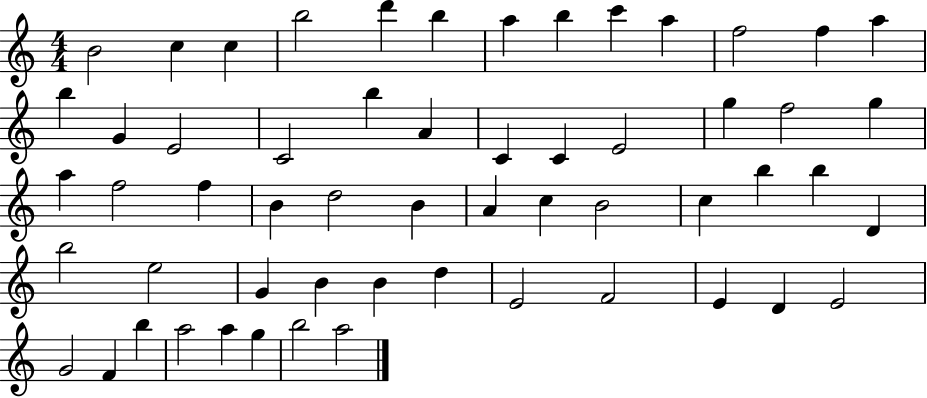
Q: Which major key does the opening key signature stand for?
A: C major